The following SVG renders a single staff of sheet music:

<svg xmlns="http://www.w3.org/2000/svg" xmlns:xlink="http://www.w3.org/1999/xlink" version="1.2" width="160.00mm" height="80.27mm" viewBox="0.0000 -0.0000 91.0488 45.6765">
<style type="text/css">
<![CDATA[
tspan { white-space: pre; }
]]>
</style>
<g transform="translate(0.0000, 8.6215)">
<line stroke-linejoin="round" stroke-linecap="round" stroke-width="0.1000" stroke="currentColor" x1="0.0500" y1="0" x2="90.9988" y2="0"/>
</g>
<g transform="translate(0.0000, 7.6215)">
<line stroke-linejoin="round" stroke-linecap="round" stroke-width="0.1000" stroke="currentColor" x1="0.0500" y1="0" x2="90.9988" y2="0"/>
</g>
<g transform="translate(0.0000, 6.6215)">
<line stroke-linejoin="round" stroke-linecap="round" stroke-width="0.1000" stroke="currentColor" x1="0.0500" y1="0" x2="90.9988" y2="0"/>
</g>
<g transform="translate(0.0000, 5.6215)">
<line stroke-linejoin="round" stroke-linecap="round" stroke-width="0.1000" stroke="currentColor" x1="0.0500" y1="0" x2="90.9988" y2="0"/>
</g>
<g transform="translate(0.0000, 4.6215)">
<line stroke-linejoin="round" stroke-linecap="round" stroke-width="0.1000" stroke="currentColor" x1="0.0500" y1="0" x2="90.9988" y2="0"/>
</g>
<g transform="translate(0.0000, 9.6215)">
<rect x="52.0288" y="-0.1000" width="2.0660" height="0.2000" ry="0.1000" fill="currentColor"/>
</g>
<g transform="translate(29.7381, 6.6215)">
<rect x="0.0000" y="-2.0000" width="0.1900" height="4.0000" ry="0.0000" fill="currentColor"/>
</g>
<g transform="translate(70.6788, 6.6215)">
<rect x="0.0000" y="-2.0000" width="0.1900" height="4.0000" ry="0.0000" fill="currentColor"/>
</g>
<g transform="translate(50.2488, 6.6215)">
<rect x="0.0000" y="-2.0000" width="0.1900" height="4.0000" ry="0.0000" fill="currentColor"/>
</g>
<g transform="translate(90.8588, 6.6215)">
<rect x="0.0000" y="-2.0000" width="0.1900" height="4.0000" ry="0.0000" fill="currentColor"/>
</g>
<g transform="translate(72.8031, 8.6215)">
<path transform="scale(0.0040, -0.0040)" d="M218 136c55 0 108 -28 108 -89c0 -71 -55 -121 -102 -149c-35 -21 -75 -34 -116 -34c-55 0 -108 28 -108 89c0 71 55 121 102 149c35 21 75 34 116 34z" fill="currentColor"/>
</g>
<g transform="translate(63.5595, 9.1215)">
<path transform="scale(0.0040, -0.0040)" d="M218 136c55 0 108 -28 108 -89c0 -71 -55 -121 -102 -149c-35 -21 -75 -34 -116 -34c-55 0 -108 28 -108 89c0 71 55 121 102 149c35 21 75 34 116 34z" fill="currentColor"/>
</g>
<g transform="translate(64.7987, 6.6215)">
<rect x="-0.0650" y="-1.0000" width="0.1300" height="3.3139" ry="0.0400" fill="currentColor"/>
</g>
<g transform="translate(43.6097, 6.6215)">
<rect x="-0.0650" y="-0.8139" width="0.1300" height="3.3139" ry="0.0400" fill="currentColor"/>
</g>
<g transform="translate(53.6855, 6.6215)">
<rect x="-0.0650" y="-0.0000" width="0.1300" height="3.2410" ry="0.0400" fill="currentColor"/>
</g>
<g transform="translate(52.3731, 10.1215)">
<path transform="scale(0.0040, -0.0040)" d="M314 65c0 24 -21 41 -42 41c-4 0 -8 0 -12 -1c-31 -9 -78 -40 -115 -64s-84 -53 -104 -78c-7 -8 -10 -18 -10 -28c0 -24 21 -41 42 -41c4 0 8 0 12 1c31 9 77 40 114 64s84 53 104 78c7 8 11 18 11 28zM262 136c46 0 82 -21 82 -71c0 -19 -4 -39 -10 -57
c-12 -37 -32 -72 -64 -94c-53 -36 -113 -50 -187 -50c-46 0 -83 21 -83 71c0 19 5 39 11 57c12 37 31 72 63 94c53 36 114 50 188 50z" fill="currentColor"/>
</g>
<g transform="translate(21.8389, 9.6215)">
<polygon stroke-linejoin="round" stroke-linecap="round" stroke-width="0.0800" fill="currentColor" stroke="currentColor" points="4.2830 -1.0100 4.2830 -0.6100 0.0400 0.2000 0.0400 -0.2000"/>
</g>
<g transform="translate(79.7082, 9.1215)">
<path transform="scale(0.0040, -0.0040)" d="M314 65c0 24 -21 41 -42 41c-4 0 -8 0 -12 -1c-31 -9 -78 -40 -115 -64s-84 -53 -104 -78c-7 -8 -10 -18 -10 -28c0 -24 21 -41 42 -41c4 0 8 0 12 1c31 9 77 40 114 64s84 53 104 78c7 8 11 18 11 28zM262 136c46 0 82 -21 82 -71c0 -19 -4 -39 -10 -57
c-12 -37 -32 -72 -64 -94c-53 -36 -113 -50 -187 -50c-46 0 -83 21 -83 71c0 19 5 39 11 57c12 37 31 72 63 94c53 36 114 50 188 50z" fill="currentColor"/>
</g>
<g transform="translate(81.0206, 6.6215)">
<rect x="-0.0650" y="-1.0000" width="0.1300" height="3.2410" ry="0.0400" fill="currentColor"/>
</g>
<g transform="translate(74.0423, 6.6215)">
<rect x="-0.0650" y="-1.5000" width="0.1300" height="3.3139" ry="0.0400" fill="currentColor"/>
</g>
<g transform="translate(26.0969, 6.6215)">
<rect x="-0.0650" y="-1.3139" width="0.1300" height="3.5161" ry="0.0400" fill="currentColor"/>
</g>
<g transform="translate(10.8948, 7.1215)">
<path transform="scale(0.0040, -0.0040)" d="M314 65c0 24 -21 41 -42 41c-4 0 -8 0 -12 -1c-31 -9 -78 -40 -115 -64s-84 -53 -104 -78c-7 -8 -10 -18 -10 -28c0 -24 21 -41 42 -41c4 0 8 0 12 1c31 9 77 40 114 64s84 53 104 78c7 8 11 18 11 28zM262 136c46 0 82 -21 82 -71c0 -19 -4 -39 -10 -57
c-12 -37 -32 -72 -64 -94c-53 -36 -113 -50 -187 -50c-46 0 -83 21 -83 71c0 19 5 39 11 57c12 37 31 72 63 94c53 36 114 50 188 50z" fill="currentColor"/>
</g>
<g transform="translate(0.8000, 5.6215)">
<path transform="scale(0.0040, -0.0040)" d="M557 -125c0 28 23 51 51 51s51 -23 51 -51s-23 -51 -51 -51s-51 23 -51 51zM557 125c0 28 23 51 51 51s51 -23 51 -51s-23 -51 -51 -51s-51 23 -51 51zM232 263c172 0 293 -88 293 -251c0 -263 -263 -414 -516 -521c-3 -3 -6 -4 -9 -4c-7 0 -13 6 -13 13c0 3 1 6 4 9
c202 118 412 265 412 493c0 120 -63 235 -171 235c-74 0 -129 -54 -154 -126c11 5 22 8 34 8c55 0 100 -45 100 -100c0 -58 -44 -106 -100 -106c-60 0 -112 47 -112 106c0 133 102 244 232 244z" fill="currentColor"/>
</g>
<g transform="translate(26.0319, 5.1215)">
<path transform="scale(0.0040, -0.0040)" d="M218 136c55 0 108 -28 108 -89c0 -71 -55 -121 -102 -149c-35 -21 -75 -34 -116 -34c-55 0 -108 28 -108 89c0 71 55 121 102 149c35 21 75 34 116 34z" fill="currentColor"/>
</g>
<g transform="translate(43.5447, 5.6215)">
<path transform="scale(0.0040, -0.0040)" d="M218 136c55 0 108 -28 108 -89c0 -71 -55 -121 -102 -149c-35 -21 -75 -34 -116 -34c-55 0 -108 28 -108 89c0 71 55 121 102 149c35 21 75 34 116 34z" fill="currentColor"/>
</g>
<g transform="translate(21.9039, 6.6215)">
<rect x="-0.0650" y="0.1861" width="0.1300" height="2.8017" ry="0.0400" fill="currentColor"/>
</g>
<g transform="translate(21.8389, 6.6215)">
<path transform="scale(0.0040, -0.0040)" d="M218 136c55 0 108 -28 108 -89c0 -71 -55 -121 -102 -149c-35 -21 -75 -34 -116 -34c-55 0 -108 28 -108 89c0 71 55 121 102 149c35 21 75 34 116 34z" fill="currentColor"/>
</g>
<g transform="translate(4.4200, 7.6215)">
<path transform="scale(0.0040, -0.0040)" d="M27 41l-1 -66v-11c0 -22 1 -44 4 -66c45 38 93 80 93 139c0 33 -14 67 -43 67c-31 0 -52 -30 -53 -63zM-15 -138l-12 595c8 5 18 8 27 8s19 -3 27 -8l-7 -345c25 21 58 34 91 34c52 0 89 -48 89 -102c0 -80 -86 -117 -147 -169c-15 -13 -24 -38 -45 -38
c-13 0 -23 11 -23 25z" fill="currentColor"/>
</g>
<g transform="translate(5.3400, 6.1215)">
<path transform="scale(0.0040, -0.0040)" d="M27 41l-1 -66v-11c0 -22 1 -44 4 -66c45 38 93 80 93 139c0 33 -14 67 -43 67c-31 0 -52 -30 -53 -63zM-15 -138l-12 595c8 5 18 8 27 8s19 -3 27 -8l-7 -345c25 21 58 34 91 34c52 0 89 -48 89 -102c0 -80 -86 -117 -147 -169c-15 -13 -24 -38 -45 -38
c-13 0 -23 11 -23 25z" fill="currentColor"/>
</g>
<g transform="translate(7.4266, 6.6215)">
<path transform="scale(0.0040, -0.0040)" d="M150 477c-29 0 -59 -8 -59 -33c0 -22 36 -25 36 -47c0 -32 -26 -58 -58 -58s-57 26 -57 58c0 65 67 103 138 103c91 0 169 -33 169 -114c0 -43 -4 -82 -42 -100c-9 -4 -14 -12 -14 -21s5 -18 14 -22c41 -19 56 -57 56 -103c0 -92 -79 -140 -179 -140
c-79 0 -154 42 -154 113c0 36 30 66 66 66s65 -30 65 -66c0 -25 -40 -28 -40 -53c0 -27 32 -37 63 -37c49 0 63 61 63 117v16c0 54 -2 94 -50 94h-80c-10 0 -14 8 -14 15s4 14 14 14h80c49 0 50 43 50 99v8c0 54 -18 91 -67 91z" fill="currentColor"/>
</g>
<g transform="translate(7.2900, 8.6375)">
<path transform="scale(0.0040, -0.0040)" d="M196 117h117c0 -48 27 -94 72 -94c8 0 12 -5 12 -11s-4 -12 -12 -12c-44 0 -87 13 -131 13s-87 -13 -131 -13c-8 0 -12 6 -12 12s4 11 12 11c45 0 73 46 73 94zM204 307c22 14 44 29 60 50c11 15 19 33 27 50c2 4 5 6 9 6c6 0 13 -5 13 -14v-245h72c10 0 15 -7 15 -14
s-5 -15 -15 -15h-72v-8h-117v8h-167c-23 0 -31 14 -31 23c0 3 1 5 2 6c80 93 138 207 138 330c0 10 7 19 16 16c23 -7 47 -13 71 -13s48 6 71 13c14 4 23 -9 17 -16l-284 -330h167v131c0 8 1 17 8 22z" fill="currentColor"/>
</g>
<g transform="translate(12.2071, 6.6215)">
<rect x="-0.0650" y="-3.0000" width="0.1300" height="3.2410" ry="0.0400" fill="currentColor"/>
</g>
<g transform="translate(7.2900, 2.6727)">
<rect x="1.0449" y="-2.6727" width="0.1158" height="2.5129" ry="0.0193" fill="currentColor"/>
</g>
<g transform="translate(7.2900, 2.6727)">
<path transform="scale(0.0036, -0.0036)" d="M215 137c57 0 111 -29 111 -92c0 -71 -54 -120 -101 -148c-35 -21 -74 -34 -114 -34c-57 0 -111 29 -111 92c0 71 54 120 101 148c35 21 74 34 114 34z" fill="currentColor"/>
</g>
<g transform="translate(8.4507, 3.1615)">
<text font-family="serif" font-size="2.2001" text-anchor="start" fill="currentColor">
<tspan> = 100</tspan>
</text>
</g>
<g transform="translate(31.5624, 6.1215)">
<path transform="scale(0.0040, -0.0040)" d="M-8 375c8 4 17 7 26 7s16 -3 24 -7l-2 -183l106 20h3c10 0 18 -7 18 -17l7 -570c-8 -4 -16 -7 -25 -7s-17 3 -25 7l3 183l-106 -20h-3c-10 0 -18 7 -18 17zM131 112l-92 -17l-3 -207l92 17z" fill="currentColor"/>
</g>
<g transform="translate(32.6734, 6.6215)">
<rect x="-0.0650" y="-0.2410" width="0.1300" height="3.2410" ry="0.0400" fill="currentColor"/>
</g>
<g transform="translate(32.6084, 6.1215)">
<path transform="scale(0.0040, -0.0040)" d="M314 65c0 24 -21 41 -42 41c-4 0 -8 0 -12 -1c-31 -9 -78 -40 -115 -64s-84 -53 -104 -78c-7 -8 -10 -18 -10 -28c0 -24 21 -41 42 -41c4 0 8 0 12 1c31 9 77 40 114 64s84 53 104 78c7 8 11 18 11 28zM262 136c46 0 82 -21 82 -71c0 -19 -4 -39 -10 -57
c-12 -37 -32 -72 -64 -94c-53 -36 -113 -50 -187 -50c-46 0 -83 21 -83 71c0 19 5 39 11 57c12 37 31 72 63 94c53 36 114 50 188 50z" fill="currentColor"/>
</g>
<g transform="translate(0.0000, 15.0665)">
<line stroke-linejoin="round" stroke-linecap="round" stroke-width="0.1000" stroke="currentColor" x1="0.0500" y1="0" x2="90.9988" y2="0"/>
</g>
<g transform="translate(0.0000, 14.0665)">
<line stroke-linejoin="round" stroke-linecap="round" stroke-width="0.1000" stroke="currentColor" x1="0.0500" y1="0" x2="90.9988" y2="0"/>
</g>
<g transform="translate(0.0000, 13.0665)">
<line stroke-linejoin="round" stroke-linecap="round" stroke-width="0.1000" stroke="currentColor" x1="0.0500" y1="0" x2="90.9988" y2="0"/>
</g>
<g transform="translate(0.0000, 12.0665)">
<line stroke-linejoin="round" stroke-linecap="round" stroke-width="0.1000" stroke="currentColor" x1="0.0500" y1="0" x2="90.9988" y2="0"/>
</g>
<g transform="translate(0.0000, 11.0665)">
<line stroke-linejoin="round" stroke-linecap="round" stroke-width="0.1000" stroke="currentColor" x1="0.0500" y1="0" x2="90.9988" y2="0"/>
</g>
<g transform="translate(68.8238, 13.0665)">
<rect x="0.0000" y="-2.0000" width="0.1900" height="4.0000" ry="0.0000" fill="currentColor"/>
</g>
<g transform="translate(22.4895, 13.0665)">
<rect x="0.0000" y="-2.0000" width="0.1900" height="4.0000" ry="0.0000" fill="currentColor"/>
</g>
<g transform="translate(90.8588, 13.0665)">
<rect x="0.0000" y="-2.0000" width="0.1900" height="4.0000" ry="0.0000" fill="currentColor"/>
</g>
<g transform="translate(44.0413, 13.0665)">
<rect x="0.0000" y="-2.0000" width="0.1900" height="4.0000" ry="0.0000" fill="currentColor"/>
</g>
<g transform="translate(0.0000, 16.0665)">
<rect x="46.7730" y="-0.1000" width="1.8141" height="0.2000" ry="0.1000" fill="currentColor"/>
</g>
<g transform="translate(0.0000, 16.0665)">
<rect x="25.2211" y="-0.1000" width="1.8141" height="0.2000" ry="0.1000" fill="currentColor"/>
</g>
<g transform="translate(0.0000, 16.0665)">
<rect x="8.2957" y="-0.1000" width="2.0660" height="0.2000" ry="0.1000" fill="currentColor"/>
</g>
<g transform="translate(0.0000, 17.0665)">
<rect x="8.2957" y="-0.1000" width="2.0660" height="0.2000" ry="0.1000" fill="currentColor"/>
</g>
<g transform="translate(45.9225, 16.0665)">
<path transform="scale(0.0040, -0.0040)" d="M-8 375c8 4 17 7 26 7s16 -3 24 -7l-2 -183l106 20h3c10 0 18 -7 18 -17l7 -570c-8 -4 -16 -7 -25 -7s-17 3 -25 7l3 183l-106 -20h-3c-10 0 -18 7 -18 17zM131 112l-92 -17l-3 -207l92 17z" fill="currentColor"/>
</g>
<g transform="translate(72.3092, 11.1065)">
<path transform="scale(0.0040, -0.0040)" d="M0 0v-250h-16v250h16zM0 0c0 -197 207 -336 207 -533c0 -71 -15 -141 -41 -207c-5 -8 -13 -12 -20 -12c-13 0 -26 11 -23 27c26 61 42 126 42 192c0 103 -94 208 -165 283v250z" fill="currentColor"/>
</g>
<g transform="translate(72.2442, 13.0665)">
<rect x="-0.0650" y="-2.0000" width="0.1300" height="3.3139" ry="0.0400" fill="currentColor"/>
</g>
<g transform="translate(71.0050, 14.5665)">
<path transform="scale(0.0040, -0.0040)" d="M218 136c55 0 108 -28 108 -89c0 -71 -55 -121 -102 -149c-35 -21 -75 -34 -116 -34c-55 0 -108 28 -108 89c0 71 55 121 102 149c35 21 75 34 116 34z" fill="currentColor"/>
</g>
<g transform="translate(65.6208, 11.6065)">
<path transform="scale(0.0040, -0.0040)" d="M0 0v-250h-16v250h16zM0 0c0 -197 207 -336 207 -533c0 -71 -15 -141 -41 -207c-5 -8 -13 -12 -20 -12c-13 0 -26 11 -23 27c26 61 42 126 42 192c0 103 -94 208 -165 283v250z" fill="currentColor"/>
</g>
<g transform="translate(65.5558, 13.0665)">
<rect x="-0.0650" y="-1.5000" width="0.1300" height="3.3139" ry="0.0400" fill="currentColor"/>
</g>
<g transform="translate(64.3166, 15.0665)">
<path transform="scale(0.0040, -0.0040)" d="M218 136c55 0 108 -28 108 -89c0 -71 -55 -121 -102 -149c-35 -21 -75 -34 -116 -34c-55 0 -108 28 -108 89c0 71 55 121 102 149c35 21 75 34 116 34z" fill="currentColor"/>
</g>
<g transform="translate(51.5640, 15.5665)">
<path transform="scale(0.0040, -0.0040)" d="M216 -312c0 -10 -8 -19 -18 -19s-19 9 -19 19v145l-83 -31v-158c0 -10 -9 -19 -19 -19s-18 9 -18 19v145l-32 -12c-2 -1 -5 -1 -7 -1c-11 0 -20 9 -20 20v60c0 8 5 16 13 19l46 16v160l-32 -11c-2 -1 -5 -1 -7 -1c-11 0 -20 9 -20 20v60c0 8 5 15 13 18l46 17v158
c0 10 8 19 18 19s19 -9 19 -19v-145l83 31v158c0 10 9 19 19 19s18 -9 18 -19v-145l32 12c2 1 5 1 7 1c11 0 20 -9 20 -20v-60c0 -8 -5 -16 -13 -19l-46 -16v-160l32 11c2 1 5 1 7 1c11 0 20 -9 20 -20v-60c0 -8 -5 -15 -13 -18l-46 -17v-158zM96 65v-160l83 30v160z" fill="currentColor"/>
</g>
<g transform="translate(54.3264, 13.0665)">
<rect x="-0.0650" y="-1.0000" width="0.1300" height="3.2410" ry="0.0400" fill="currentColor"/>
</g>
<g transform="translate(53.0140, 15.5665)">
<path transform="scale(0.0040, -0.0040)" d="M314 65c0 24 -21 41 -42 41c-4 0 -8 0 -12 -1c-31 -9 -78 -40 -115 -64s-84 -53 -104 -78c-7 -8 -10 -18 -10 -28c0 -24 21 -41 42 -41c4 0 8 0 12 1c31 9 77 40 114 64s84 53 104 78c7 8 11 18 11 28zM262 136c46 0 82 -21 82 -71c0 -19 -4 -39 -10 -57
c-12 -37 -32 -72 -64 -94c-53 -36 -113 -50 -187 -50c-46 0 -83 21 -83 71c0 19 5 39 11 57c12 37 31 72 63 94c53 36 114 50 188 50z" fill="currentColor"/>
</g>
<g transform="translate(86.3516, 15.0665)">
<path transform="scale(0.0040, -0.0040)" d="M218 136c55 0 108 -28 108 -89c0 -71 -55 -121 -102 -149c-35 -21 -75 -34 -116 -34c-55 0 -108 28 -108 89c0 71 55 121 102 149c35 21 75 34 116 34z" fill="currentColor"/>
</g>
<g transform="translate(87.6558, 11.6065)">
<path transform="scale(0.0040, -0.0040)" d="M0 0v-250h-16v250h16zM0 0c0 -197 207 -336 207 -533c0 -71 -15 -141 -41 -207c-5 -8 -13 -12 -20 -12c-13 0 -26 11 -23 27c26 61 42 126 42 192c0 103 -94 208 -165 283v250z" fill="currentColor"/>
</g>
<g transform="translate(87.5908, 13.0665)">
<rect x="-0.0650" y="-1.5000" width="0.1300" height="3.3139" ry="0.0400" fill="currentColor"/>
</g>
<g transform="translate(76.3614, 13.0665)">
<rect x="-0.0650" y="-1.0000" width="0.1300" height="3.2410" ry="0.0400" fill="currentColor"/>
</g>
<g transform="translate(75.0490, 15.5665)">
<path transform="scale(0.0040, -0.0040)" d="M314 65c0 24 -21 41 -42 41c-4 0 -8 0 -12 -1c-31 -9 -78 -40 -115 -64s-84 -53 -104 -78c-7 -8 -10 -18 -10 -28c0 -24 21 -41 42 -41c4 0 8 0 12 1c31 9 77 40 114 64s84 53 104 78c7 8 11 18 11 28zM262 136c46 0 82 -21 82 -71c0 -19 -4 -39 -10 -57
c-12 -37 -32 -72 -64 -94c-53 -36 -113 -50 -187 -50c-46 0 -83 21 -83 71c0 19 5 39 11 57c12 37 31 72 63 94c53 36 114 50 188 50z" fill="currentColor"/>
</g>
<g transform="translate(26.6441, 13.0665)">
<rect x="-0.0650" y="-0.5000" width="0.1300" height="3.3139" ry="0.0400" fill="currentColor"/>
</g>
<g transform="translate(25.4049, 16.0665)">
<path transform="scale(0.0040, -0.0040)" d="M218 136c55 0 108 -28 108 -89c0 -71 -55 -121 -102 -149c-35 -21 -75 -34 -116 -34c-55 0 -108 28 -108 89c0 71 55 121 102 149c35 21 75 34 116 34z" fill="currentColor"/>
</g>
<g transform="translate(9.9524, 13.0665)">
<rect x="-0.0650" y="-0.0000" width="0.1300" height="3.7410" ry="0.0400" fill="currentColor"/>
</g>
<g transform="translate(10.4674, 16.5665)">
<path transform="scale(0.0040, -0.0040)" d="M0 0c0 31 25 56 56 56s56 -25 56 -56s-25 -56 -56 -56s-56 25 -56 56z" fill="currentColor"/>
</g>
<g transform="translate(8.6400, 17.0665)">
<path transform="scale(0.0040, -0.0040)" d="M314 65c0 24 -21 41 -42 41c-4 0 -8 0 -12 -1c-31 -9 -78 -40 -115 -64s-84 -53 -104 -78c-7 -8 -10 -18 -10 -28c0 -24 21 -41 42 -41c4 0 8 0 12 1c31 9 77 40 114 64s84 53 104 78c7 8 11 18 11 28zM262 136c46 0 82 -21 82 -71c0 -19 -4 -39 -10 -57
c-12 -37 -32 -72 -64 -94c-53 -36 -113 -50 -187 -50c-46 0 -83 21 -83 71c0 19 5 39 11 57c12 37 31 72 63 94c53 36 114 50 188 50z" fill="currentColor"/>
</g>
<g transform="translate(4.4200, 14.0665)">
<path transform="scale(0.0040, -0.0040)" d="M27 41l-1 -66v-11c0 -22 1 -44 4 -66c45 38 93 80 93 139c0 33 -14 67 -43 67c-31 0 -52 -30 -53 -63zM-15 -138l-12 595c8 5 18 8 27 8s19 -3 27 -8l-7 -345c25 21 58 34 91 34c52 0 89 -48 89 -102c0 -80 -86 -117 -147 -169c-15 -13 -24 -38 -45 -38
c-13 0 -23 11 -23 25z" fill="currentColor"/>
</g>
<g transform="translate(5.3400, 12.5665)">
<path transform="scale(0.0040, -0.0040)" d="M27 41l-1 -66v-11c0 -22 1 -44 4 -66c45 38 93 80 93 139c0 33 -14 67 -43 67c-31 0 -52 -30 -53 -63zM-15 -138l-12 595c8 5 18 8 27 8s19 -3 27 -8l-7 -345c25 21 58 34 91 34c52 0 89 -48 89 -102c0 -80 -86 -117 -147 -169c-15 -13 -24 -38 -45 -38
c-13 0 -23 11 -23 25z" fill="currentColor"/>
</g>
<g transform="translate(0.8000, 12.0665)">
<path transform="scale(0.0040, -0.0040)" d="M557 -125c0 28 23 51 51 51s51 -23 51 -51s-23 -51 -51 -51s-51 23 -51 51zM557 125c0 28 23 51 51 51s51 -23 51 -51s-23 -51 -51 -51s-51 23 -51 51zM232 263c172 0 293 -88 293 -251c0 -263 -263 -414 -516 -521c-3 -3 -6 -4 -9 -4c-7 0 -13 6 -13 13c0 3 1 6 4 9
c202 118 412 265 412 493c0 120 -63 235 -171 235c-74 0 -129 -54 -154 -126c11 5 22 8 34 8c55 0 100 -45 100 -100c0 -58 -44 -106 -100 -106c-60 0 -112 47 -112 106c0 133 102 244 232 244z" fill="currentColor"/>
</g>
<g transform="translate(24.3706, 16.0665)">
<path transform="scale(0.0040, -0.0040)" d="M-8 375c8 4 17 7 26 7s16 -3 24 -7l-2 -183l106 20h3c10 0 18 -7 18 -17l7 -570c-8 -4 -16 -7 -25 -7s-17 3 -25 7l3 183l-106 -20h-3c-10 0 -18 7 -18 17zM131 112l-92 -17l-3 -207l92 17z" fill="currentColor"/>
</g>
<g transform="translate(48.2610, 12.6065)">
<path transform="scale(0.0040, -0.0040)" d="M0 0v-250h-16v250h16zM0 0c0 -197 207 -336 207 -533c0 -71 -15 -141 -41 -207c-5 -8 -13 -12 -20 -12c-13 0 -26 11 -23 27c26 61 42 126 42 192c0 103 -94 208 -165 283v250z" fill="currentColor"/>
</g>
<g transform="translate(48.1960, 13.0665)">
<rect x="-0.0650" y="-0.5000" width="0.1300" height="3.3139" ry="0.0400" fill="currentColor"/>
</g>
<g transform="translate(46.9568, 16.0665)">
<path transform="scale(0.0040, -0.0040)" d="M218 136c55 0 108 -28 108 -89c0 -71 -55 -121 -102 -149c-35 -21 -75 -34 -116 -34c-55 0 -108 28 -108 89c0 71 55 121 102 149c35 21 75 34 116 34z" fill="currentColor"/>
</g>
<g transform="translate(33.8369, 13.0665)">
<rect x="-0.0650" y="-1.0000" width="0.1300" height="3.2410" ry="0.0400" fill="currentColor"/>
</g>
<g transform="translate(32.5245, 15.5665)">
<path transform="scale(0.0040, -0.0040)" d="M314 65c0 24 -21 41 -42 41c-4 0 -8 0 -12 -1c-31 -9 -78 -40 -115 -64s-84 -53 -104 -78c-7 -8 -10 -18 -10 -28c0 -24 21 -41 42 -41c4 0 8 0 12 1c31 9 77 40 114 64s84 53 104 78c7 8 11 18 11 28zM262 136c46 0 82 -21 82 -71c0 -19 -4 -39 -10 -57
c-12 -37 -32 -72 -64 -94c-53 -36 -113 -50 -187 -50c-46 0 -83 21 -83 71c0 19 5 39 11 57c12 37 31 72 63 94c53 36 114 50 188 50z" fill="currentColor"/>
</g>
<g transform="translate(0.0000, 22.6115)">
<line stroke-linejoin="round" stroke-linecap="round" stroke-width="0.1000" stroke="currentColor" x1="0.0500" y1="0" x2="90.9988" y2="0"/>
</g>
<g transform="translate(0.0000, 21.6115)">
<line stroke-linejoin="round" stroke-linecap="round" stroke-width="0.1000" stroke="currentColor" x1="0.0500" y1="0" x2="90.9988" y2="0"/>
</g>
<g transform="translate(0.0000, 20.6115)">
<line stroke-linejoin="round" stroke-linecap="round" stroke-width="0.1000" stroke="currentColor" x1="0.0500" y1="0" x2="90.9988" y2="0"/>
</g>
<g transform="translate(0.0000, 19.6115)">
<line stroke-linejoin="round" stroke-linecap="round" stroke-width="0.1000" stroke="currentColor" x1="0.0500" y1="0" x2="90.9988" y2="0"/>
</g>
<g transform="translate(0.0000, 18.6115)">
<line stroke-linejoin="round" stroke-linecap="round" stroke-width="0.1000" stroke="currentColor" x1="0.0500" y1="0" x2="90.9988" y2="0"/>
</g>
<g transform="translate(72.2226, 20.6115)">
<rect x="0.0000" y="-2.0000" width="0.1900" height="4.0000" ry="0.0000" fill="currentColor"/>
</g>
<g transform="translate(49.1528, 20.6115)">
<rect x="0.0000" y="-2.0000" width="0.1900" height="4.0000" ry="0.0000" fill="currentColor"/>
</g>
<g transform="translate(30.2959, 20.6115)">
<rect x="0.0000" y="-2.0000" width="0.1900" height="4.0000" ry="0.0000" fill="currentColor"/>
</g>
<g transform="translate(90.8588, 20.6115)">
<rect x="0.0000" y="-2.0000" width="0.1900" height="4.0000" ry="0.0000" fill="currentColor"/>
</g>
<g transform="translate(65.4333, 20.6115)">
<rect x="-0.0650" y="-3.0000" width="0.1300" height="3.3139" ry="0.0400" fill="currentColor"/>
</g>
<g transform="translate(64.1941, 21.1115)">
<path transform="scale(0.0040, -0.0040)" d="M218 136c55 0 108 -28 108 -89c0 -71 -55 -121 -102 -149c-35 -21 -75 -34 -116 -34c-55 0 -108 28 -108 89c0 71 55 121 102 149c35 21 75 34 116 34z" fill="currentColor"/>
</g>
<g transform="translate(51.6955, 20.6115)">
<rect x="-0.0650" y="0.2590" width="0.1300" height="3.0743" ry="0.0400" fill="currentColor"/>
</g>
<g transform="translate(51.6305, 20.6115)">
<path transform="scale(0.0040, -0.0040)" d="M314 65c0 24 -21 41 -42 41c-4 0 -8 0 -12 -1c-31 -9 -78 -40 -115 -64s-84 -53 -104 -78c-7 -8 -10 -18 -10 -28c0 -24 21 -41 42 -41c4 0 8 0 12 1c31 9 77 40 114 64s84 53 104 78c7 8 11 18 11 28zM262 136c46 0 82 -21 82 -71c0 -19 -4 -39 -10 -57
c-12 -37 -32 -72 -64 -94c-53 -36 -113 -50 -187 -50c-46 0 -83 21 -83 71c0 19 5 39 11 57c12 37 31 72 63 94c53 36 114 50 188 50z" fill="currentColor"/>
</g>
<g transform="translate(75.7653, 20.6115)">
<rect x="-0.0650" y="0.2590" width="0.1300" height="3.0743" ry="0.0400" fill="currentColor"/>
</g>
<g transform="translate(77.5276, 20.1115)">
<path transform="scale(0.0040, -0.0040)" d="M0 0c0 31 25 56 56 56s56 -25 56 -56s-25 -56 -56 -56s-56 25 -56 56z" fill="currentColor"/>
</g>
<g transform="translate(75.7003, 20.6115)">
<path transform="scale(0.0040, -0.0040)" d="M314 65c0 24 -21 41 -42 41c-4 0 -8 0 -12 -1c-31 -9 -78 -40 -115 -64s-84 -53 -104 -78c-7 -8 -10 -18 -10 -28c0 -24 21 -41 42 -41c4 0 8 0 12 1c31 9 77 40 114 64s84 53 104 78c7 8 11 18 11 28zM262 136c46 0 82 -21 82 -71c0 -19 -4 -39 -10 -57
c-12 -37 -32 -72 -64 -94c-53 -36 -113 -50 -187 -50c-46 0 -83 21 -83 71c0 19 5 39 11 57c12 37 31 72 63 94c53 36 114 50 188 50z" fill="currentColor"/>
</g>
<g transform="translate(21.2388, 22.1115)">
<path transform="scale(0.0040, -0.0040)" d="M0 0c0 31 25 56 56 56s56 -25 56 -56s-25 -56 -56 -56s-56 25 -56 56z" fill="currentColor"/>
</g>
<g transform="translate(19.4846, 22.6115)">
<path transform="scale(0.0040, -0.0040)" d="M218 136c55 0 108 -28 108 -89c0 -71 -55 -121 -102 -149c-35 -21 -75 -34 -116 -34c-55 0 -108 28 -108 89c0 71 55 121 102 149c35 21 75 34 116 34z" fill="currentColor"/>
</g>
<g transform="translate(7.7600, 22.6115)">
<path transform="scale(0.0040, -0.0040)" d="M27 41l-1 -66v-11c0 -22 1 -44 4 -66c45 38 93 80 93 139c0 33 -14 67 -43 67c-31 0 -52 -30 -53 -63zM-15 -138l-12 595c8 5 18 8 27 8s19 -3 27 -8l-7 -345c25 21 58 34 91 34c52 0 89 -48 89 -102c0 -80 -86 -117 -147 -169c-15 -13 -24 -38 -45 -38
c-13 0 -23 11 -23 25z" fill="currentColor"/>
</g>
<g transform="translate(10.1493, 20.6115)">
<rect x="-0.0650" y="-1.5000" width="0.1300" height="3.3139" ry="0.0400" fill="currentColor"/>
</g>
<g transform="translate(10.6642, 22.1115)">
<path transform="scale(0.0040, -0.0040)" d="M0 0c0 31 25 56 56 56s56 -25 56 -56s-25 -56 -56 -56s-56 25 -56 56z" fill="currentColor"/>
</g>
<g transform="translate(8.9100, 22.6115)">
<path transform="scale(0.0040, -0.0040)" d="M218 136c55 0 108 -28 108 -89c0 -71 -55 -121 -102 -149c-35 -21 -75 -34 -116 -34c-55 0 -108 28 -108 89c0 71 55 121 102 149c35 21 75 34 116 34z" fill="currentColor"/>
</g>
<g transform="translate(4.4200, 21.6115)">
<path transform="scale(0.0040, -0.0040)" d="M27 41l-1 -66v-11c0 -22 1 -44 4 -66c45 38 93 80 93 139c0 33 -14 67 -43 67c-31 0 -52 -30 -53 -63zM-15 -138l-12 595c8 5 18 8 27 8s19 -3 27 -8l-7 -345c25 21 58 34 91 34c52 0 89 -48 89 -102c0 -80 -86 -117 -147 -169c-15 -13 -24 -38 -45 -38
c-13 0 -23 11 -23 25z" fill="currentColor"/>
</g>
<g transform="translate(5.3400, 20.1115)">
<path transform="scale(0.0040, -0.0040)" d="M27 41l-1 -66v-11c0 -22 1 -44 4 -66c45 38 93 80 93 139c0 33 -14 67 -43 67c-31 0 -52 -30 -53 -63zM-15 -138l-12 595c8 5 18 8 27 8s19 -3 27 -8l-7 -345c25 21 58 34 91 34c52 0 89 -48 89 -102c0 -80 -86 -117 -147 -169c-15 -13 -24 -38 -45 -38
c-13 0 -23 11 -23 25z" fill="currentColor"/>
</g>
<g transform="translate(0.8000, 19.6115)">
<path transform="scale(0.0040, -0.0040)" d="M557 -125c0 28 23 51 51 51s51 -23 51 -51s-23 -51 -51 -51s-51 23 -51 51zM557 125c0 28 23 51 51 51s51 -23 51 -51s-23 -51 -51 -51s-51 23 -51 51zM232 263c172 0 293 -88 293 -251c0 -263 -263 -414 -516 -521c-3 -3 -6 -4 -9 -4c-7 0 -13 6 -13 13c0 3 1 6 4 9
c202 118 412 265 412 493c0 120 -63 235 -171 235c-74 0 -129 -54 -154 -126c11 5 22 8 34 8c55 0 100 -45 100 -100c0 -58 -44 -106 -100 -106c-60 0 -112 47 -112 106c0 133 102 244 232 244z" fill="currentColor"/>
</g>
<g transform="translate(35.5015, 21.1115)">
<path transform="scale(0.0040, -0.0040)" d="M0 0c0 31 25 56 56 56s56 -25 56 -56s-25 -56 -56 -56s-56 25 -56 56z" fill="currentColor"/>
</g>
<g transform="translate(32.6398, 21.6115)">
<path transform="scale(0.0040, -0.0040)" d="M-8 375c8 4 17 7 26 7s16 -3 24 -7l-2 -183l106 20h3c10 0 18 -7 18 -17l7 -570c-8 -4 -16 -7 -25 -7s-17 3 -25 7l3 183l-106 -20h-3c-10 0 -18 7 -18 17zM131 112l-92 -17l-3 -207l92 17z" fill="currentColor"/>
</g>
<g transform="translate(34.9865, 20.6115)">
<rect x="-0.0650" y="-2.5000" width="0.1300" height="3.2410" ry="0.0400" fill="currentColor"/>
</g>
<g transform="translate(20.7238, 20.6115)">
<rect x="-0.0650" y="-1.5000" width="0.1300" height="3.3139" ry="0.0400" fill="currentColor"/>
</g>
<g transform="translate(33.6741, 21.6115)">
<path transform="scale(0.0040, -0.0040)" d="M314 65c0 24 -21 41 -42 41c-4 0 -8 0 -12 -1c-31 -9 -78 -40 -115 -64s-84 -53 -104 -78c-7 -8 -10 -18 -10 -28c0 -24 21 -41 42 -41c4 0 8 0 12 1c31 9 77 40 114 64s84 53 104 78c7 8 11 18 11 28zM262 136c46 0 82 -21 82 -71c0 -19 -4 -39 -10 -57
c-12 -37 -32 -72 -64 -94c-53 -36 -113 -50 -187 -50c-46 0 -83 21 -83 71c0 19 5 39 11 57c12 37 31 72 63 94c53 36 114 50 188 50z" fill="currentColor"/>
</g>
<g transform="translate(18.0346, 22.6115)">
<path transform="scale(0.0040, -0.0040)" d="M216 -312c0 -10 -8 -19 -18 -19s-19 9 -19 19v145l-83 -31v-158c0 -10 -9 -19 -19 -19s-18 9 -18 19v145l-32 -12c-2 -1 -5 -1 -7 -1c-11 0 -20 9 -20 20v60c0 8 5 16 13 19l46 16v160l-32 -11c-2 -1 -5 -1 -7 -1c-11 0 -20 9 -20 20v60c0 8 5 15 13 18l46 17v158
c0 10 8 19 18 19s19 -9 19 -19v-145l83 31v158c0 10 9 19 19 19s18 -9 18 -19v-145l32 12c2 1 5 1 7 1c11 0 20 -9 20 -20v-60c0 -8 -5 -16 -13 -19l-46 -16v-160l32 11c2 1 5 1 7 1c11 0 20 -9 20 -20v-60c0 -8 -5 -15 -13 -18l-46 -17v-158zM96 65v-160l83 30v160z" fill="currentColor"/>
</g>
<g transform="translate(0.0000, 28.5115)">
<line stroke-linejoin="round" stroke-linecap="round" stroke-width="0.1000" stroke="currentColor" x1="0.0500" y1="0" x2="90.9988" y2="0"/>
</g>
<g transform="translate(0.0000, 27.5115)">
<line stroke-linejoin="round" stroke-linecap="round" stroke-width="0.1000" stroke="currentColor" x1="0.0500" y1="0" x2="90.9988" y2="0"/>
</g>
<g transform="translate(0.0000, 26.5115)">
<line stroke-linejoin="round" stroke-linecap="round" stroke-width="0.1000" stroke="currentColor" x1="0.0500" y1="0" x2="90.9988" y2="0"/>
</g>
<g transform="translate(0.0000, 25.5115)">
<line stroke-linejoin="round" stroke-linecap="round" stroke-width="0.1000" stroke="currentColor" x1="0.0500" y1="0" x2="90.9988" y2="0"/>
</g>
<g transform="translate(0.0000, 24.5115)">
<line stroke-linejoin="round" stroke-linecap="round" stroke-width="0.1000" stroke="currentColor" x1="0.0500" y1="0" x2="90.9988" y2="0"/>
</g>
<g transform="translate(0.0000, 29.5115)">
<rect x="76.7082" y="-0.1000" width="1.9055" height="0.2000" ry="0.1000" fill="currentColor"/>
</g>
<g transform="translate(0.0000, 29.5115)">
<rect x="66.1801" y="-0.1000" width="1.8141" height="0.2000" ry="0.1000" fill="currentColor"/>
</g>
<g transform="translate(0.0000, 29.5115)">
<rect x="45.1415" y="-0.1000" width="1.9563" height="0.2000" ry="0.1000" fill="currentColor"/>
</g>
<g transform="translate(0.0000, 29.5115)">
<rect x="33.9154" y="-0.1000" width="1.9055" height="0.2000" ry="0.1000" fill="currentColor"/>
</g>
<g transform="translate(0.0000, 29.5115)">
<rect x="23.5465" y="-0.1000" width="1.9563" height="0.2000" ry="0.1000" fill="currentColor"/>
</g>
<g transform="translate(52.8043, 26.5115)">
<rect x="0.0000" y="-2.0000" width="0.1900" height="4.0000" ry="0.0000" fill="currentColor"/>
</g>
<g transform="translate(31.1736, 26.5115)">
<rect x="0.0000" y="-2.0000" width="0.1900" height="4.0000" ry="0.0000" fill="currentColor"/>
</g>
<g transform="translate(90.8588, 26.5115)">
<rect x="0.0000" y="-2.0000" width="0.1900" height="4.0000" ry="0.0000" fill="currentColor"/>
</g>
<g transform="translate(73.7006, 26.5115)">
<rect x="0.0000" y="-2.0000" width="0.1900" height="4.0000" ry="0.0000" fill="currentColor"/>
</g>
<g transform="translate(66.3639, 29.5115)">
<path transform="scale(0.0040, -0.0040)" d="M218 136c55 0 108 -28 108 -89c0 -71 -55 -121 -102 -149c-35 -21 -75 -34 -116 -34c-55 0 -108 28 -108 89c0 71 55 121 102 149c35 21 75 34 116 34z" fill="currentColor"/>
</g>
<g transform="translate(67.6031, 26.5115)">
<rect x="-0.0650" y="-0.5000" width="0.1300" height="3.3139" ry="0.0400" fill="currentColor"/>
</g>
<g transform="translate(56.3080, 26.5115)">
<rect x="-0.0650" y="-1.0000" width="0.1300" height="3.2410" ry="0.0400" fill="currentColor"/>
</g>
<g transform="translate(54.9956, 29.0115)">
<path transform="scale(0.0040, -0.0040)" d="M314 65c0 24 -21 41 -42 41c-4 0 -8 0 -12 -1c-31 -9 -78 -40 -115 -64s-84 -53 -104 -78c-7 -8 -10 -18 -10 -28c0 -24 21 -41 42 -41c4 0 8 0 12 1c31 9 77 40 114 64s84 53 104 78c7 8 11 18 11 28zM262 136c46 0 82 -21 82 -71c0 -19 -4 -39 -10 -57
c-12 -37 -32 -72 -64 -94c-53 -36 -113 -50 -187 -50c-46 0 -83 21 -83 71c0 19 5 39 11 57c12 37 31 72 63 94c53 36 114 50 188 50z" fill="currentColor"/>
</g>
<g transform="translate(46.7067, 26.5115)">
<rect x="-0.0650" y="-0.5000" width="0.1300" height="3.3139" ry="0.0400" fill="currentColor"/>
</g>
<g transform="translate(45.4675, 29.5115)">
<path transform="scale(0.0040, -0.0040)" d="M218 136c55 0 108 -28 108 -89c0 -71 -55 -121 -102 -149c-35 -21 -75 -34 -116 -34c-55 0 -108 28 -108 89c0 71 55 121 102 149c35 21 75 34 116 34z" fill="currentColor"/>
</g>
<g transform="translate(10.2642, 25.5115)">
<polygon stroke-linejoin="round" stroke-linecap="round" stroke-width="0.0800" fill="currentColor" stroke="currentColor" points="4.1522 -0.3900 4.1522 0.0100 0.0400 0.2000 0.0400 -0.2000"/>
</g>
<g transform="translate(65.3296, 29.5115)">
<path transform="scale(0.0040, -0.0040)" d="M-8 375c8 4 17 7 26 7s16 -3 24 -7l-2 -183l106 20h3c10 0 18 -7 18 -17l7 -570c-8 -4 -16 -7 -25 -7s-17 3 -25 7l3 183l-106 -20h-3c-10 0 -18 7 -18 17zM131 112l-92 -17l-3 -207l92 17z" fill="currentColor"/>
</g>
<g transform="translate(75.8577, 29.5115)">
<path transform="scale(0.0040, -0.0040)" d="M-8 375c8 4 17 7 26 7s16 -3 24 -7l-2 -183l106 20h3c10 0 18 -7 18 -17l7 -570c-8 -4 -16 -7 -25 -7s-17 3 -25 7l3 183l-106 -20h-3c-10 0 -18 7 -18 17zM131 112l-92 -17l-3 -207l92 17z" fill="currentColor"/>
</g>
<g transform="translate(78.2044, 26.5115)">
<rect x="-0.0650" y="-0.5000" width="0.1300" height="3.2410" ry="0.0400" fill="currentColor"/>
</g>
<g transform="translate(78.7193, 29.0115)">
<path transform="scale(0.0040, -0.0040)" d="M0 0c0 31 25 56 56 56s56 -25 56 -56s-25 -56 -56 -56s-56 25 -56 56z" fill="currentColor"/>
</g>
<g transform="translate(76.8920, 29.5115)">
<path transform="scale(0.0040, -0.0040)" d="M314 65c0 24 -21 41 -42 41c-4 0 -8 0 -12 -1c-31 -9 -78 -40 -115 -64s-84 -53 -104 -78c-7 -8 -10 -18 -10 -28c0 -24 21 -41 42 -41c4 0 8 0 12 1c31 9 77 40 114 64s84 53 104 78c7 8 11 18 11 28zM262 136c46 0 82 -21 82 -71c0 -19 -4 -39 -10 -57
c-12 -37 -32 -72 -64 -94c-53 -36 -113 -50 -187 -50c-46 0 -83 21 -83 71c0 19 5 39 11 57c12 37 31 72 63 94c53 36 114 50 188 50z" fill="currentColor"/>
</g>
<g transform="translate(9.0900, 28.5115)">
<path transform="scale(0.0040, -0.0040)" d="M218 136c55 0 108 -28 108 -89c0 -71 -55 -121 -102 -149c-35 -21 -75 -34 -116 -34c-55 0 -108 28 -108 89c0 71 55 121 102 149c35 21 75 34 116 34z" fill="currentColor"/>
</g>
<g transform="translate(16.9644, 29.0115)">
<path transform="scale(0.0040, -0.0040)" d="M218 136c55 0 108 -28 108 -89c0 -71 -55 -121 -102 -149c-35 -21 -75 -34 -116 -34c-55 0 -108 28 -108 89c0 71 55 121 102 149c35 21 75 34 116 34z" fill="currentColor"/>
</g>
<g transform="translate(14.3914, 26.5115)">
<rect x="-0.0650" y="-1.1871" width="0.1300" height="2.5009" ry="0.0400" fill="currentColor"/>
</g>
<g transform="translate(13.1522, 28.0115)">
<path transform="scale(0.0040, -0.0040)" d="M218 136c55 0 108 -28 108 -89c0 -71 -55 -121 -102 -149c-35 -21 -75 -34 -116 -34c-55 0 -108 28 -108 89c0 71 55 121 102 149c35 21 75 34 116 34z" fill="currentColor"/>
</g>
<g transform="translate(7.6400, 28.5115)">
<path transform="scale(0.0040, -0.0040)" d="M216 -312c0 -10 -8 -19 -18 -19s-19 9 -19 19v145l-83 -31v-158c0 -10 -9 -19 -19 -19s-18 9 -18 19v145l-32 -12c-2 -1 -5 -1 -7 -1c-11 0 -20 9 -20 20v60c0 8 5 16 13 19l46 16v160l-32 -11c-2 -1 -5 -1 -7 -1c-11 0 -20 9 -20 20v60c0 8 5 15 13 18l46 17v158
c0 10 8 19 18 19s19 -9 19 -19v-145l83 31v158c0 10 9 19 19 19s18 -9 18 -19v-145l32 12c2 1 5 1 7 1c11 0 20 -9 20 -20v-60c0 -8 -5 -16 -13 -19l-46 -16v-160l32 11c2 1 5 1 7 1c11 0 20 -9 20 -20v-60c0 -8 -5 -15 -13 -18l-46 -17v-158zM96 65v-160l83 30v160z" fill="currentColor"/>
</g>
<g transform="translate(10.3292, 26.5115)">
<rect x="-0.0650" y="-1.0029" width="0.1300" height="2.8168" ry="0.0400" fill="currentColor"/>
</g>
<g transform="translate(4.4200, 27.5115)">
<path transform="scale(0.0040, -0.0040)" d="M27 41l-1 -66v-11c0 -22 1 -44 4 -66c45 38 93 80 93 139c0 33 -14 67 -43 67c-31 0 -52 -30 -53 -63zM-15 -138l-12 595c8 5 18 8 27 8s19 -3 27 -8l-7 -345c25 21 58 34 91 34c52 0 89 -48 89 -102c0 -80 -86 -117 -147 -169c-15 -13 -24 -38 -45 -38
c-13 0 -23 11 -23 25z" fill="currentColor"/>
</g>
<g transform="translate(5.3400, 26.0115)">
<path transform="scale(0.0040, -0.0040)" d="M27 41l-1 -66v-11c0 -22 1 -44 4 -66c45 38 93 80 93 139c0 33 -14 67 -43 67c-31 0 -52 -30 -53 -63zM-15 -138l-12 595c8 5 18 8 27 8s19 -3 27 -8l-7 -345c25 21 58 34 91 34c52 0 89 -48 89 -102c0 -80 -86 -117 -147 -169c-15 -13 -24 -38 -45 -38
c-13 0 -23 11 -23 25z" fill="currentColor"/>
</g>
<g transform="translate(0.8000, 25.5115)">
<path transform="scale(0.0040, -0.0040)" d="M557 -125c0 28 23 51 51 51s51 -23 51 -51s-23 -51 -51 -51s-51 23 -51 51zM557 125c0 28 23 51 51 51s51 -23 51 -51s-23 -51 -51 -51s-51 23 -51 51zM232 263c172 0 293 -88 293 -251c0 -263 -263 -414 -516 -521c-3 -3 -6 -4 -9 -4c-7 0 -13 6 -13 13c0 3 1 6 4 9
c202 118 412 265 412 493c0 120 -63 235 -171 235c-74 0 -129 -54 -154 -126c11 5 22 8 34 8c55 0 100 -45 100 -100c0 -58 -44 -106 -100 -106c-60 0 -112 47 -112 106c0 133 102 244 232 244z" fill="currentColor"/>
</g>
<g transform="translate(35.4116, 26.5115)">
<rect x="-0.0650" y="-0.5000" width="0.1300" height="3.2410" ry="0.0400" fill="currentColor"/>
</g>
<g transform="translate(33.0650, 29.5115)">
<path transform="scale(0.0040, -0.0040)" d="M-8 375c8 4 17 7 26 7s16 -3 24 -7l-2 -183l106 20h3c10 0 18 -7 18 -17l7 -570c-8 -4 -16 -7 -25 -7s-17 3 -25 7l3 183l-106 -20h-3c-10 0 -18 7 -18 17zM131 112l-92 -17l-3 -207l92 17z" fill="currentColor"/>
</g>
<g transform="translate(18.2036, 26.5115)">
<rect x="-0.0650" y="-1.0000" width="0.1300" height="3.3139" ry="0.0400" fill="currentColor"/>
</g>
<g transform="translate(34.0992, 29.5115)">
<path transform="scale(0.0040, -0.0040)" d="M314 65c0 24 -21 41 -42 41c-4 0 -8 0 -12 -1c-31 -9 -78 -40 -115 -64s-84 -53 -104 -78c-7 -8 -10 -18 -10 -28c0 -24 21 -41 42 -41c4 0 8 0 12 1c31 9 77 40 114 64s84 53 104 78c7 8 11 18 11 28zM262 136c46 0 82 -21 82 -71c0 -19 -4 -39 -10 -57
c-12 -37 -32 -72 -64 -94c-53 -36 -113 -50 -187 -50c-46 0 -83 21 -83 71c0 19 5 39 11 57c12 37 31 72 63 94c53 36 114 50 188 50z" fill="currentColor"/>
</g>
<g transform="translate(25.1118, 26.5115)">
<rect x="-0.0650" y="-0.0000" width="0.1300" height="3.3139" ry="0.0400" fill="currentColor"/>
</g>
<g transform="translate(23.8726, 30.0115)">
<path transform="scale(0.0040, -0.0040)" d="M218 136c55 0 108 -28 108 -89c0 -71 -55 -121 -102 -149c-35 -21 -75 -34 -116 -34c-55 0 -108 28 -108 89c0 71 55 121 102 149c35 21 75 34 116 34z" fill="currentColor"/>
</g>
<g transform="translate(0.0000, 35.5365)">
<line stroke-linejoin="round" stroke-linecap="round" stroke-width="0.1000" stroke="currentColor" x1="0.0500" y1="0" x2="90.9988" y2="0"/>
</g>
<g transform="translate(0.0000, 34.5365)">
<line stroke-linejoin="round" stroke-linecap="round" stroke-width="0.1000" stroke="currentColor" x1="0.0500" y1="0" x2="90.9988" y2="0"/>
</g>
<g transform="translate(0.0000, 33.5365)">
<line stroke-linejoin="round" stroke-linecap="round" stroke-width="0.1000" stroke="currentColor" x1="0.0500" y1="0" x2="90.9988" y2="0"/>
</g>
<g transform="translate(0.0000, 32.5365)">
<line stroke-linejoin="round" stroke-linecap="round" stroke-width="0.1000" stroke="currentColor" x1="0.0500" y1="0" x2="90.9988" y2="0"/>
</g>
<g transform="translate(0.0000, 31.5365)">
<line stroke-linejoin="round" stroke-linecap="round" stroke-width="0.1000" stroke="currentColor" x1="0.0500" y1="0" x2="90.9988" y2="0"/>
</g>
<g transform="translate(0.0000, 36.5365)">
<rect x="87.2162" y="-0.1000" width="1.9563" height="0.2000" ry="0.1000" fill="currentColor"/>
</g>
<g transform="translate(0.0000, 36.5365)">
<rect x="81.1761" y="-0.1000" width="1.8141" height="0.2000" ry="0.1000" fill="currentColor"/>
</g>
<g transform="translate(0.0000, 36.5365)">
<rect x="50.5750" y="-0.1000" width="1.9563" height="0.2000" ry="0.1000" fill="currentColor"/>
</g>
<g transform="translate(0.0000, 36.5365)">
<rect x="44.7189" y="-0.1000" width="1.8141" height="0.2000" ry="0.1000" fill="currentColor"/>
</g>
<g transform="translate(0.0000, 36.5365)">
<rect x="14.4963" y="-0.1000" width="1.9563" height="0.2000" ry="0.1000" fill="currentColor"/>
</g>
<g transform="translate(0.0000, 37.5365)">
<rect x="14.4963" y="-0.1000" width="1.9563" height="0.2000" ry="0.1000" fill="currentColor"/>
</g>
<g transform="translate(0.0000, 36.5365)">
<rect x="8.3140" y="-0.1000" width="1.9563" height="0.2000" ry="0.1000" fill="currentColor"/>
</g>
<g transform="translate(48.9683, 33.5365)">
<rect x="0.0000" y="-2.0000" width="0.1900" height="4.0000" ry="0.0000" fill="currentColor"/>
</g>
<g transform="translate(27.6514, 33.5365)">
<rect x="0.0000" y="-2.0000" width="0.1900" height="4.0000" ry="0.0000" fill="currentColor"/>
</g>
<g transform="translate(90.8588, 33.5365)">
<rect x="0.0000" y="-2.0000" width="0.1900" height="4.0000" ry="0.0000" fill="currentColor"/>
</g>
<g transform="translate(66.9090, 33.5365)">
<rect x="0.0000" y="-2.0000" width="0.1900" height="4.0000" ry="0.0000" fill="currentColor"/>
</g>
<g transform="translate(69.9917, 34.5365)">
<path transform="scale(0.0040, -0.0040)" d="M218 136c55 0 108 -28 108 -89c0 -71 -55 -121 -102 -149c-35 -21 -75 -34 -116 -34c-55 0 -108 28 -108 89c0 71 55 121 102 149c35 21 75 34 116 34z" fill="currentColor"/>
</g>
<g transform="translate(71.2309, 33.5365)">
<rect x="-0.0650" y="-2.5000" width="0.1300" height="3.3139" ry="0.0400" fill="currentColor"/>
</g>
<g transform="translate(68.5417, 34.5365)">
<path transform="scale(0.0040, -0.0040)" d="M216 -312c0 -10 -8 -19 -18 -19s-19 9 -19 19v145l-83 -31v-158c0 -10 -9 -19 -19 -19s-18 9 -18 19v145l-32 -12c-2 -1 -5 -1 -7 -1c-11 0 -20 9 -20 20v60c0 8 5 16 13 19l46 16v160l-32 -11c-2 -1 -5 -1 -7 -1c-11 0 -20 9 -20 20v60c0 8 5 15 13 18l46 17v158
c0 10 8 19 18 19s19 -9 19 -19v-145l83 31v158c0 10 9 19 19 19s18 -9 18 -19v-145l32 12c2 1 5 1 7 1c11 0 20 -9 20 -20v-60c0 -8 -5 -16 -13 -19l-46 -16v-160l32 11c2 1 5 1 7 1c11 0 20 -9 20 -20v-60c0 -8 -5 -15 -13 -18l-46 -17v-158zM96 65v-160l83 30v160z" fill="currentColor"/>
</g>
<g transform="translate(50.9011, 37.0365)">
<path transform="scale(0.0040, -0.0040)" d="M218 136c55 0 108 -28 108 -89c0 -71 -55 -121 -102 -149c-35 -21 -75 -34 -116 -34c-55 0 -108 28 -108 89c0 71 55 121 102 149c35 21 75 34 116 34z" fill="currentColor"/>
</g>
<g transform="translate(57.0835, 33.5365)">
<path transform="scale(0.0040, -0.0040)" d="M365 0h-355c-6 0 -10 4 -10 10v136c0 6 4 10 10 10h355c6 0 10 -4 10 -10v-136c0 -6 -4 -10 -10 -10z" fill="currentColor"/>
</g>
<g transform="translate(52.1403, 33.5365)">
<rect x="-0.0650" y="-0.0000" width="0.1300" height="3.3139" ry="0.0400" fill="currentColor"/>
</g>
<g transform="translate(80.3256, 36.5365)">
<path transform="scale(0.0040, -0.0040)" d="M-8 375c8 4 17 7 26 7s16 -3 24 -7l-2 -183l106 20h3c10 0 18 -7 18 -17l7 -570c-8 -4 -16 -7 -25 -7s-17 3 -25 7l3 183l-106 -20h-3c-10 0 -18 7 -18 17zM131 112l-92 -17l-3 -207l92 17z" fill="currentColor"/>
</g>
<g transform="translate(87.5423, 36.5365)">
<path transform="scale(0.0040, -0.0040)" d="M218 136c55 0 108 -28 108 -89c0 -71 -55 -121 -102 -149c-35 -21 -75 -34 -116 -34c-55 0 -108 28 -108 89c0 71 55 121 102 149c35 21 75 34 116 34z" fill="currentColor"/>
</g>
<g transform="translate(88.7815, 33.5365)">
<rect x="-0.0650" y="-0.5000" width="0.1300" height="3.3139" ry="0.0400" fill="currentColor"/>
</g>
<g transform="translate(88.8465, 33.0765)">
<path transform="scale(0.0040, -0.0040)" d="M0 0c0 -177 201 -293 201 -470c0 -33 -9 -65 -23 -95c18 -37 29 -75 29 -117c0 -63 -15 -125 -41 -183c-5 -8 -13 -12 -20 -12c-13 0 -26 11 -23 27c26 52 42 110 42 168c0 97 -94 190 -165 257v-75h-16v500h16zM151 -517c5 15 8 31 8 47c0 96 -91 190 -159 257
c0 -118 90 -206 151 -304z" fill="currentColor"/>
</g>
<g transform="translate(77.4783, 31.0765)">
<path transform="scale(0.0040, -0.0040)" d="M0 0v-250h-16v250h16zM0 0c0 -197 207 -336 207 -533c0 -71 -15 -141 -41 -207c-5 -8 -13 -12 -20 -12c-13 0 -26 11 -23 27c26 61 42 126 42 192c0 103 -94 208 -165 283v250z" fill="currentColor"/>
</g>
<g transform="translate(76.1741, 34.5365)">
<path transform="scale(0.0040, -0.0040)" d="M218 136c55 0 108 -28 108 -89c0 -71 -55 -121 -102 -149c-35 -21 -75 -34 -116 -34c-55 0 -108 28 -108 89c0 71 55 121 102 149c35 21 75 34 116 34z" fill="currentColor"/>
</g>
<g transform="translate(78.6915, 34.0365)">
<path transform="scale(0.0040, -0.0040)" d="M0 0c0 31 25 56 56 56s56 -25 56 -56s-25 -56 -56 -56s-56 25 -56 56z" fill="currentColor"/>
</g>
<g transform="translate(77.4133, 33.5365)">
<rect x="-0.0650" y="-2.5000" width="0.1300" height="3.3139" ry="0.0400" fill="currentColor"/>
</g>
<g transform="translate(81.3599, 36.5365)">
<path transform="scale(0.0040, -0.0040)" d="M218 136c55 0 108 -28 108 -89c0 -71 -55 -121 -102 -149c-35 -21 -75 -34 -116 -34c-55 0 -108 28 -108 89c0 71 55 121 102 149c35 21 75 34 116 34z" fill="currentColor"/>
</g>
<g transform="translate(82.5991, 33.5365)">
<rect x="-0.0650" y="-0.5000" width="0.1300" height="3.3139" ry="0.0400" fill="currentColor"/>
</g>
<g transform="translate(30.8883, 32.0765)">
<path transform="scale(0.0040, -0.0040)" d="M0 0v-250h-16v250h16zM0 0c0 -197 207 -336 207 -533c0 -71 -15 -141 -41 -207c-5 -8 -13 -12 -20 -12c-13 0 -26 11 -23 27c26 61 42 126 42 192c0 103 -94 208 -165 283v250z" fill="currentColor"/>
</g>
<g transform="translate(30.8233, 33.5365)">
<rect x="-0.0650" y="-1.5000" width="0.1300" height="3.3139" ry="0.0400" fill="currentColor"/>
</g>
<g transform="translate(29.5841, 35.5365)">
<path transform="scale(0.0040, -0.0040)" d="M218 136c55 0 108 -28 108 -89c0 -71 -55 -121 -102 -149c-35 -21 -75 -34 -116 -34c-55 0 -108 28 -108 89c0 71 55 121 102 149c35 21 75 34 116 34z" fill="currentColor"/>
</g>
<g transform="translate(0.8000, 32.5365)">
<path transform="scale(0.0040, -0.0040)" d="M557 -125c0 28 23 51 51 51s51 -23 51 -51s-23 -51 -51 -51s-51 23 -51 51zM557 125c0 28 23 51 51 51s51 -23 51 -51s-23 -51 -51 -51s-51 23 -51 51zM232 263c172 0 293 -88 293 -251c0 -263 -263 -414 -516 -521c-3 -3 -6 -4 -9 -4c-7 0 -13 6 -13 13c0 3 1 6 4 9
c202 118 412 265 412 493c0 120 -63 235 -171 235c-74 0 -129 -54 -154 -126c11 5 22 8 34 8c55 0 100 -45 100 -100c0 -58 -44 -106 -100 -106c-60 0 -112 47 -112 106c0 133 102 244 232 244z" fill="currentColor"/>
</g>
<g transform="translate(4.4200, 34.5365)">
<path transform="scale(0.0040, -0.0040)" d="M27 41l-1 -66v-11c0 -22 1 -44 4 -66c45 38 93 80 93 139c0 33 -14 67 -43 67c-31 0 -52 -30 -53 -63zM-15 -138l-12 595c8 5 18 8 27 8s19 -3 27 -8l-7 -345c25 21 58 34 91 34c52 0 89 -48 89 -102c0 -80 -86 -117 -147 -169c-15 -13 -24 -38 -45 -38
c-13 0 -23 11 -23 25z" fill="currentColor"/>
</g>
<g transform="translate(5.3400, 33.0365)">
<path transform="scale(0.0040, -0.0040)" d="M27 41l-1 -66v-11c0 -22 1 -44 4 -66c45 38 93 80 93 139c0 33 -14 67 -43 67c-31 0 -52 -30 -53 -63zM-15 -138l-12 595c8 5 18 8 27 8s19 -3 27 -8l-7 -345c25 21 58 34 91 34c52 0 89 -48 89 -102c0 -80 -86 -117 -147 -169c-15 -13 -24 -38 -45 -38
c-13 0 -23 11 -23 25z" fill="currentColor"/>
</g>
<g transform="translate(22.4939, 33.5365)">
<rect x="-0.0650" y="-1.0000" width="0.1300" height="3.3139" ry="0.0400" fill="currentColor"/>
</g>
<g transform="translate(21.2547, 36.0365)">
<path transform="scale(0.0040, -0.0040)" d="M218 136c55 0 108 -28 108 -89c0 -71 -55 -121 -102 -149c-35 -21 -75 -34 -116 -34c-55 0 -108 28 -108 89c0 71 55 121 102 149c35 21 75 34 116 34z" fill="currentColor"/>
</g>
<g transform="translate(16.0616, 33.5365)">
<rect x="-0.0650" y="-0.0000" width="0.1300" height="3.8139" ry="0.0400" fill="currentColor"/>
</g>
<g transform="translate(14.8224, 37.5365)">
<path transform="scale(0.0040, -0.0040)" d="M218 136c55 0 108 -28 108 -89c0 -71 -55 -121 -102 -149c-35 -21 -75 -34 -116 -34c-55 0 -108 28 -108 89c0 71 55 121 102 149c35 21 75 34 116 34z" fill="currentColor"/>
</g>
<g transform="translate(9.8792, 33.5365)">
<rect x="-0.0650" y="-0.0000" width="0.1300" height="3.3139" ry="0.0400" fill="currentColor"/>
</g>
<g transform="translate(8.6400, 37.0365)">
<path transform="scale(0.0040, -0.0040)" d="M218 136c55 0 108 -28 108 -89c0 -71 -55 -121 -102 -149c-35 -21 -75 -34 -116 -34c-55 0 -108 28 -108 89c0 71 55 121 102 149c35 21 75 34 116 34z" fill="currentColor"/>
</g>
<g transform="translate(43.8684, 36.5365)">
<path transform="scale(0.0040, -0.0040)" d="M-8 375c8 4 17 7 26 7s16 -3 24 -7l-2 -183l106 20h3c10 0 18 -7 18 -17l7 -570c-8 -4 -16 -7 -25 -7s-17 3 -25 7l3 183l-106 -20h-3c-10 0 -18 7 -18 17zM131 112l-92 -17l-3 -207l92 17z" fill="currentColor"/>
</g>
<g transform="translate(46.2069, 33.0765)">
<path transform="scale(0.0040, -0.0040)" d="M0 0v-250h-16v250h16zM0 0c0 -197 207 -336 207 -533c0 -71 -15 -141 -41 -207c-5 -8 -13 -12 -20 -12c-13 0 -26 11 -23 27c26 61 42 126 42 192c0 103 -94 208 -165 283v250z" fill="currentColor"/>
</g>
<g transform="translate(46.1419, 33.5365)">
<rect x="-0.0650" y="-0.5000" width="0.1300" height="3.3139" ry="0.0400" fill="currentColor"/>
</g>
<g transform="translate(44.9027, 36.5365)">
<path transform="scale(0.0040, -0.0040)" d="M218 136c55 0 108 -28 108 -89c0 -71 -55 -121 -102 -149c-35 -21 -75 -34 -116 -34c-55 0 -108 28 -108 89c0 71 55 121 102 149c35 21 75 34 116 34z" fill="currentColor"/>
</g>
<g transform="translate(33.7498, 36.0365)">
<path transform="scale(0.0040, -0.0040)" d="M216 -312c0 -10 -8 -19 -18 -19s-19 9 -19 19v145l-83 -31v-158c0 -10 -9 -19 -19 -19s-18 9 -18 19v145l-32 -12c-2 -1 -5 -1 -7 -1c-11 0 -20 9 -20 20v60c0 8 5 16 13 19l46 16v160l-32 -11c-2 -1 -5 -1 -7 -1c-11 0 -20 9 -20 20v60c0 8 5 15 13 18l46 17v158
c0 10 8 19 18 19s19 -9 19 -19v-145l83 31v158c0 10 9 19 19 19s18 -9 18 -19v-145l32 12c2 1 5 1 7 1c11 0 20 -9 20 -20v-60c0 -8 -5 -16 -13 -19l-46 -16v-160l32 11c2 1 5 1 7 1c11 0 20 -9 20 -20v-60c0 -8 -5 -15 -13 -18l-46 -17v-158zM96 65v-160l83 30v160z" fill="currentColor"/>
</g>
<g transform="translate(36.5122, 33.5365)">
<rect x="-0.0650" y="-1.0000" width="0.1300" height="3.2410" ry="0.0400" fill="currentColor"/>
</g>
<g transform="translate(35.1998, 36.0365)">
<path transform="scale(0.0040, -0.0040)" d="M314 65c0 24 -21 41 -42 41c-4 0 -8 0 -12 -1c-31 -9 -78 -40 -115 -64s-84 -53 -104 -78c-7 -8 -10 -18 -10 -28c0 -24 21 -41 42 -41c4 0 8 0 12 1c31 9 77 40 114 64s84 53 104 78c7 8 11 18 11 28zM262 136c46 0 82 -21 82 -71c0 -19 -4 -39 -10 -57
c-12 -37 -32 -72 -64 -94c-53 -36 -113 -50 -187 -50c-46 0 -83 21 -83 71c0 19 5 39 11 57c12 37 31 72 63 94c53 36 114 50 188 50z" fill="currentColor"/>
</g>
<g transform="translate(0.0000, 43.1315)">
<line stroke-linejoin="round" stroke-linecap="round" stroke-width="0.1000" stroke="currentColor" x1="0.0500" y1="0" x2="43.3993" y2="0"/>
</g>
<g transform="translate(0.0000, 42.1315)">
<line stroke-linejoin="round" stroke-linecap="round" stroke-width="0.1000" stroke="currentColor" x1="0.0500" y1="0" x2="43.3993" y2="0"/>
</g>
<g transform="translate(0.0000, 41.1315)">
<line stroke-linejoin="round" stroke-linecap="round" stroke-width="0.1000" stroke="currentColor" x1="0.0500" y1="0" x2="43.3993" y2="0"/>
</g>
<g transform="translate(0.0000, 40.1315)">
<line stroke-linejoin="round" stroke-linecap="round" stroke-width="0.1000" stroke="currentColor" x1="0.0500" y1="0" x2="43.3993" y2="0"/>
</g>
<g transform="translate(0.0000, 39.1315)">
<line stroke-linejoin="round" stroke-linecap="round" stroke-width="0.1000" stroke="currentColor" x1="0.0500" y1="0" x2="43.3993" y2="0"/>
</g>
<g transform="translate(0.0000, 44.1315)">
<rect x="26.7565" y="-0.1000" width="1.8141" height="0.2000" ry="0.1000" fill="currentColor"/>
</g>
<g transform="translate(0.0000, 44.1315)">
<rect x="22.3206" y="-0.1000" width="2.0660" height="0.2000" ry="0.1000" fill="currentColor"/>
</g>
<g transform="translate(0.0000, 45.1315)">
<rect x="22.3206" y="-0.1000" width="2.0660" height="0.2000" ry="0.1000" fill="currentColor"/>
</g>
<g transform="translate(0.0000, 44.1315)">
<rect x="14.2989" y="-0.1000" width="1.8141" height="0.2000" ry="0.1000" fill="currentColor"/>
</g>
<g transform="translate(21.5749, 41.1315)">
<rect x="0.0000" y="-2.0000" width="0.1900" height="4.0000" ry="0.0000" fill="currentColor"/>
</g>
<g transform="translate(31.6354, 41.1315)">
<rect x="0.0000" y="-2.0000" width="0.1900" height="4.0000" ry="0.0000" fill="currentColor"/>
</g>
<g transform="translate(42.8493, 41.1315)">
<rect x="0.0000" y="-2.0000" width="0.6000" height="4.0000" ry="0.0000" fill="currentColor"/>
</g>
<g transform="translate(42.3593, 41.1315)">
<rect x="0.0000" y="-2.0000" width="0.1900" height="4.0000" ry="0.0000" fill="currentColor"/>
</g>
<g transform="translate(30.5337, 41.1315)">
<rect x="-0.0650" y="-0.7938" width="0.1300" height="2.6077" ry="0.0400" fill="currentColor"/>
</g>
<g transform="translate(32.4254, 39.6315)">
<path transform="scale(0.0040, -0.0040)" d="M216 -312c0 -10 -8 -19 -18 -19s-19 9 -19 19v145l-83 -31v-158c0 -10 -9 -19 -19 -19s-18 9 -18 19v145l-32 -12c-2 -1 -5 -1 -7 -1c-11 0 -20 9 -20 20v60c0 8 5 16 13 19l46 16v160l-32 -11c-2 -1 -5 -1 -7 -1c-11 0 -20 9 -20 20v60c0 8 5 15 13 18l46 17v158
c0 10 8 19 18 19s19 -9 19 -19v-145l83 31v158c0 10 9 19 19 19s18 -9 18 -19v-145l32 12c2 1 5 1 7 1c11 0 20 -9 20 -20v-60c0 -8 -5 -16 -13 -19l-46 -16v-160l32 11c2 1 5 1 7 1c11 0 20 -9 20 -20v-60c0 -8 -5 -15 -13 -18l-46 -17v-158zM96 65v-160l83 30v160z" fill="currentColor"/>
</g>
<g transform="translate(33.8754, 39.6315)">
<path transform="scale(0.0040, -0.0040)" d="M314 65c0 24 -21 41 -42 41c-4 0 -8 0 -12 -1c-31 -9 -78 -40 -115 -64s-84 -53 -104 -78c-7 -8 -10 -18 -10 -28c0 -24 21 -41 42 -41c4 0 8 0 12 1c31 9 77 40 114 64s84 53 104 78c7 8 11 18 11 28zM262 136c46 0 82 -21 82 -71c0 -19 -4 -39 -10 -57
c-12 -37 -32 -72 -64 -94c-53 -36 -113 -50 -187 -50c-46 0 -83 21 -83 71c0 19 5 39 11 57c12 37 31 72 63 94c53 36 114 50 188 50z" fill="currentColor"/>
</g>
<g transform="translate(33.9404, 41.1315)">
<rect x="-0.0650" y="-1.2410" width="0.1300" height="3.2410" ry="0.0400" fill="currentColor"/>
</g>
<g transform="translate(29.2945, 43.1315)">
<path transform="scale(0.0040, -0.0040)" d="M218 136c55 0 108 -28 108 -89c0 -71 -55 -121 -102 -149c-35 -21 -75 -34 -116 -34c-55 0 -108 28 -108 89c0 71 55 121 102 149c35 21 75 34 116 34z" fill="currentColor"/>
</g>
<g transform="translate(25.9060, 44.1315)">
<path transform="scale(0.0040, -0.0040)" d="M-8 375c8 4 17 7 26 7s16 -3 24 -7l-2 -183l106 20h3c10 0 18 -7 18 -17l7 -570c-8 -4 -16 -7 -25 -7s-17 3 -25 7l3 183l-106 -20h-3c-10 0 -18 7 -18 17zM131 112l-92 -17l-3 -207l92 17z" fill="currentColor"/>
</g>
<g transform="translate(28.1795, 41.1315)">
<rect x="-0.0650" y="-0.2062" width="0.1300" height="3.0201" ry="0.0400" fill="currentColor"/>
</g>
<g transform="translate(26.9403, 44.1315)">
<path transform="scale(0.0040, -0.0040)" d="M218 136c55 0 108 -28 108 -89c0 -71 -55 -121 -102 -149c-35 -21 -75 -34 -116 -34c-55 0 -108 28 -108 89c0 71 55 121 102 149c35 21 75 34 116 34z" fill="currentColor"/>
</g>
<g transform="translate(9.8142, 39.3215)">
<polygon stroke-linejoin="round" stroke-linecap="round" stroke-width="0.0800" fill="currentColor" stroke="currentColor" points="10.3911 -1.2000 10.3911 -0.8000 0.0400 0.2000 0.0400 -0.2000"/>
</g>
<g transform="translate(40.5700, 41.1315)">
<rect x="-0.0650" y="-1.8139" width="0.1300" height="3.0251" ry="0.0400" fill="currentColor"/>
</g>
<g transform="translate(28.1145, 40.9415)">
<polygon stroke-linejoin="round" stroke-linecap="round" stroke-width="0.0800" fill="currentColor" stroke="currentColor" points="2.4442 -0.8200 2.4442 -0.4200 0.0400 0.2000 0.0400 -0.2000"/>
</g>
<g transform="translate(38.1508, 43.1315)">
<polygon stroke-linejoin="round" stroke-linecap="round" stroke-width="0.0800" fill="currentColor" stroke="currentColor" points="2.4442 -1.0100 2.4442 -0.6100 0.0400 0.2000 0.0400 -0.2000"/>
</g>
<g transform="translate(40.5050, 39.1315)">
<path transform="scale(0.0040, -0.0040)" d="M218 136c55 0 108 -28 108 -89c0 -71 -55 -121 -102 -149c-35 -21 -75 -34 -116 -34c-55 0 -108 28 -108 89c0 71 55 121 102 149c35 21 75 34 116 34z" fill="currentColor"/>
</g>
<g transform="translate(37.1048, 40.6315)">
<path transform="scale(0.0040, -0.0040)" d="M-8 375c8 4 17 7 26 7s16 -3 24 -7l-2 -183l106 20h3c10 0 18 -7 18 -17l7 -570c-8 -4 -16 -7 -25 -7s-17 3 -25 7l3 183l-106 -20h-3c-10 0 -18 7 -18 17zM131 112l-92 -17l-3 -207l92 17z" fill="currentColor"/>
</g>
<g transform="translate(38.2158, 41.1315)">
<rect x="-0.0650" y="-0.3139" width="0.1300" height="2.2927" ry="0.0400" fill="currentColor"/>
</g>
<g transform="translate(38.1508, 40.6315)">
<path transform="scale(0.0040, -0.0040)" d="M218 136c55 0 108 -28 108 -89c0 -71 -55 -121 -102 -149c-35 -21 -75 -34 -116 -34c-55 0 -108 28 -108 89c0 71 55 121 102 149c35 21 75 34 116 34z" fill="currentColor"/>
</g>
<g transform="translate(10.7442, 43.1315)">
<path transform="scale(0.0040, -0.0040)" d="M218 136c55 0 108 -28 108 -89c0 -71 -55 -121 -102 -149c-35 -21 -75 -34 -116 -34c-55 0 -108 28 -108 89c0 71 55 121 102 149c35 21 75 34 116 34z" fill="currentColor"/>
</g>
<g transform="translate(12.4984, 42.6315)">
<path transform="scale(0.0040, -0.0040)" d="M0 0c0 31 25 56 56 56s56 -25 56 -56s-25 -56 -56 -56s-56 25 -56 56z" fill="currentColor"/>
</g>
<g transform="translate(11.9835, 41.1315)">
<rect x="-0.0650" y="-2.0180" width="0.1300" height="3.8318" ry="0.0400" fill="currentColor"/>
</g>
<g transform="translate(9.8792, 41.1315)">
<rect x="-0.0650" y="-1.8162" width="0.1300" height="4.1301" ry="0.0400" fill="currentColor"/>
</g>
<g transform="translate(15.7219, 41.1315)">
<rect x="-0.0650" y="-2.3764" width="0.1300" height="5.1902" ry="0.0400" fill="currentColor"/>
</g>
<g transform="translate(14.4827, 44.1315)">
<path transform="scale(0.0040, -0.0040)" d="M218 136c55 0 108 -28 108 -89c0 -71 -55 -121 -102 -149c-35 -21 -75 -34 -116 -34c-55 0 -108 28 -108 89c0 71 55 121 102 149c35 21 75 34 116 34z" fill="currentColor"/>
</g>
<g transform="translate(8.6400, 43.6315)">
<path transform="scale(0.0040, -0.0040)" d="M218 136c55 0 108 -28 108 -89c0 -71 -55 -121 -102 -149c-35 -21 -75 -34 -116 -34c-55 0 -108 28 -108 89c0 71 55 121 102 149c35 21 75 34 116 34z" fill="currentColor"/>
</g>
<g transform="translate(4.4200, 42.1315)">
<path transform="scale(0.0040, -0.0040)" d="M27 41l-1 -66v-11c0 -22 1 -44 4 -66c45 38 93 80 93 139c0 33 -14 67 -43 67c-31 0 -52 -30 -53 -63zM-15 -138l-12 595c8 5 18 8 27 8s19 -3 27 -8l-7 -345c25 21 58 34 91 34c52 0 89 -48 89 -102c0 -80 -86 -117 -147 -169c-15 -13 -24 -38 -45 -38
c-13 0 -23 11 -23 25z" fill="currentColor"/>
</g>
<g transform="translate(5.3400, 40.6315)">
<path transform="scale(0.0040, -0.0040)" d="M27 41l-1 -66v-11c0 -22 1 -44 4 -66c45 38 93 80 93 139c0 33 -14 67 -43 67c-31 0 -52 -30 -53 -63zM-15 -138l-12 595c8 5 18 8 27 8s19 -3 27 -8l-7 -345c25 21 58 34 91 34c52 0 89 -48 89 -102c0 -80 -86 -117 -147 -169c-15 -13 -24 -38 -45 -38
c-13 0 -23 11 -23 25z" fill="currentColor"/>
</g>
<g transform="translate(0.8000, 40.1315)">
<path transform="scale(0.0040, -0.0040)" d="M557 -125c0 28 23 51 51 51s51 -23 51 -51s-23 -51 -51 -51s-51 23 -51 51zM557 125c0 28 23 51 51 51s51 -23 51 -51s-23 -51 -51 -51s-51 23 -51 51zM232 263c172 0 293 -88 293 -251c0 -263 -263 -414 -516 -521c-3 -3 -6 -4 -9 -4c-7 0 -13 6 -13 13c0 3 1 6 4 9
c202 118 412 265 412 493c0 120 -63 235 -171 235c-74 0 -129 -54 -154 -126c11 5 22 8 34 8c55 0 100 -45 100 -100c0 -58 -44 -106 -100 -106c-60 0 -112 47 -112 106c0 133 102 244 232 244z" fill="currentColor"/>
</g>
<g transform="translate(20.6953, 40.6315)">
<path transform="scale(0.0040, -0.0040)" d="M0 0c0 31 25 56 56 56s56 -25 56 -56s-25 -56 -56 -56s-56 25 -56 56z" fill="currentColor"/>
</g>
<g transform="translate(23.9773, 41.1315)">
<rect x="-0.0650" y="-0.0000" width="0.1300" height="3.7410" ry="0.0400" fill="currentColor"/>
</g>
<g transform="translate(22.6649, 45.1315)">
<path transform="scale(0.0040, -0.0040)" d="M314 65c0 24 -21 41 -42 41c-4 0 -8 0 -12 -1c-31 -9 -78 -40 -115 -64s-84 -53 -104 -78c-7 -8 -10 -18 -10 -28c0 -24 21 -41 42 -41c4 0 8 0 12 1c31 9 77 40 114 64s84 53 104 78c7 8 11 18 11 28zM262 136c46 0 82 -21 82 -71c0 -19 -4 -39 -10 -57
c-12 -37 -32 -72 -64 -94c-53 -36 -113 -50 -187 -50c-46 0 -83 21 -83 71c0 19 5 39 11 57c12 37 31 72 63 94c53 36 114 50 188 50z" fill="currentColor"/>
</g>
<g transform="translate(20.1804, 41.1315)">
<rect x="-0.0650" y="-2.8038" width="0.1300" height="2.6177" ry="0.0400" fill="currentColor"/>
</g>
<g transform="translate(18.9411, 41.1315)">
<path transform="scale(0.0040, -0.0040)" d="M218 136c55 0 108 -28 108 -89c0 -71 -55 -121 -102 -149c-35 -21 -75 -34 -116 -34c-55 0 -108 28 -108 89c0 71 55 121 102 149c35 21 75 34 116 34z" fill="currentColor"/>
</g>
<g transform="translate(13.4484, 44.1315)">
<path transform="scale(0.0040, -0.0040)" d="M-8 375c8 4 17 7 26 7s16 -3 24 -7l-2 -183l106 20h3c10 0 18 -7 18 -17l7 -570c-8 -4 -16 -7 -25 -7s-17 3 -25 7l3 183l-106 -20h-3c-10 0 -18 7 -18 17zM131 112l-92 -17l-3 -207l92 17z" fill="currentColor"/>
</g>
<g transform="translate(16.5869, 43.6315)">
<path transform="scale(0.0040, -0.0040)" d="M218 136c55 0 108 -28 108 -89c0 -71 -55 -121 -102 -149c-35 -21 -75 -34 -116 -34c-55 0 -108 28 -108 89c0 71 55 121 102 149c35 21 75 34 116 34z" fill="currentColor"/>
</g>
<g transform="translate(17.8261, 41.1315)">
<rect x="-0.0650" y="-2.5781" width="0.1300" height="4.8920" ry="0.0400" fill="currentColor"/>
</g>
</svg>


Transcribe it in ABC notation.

X:1
T:
M:3/4
L:1/8
Q:1/4=100
K:Bb clef=bass
C,4 D, G, | =E,4 F,2 | D,,4 F,,2 | G,,2 F,,4 |
C,,6 | =E,,2 F,,4 | =E,, ^F,,4 G,, | A,, F,,4 G,, |
_G,,3 ^G,,3 | =B,,6 | D,4 C,2 | D,6 |
^G,, A,, F,,2 D,,2 | =E,,4 =E,,2 | F,,4 =E,,2 | =E,,6 |
D,,2 C,,2 F,,2 | G,, ^F,,4 =E,, | D,,2 z4 | ^B,,2 ^B,,3/2 =E,,2 =E,,/2 |
F,, G,,3/2 =E,, F,, D,3/2 | C,,4 =E,, G,, | ^G,4 =E, A, |]